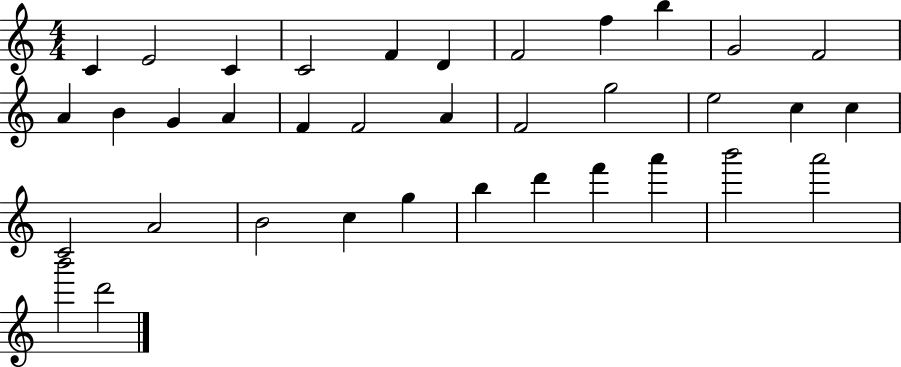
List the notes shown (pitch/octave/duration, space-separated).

C4/q E4/h C4/q C4/h F4/q D4/q F4/h F5/q B5/q G4/h F4/h A4/q B4/q G4/q A4/q F4/q F4/h A4/q F4/h G5/h E5/h C5/q C5/q C4/h A4/h B4/h C5/q G5/q B5/q D6/q F6/q A6/q B6/h A6/h B6/h D6/h